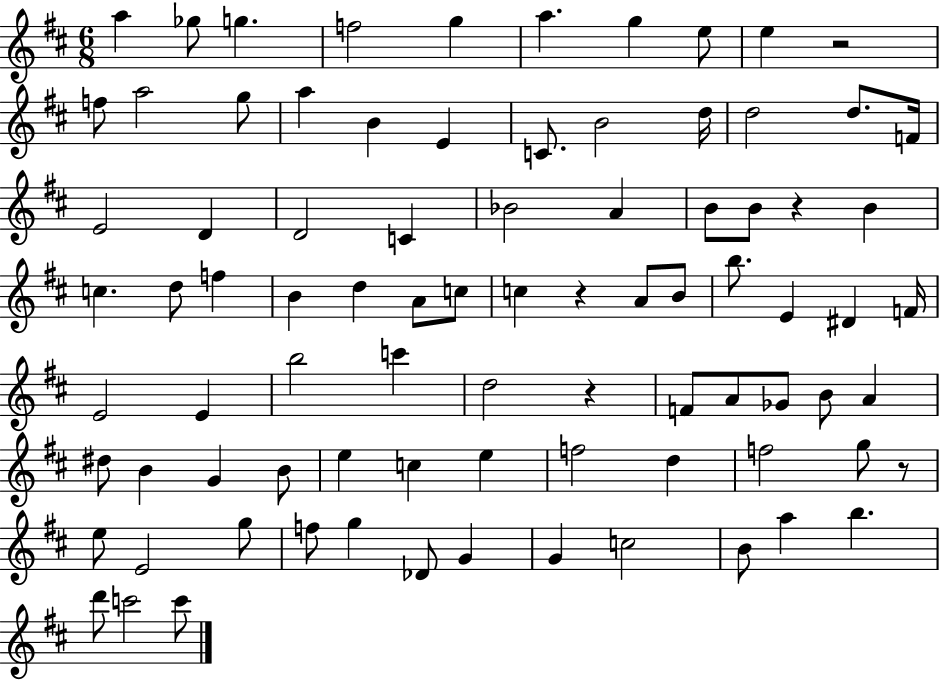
A5/q Gb5/e G5/q. F5/h G5/q A5/q. G5/q E5/e E5/q R/h F5/e A5/h G5/e A5/q B4/q E4/q C4/e. B4/h D5/s D5/h D5/e. F4/s E4/h D4/q D4/h C4/q Bb4/h A4/q B4/e B4/e R/q B4/q C5/q. D5/e F5/q B4/q D5/q A4/e C5/e C5/q R/q A4/e B4/e B5/e. E4/q D#4/q F4/s E4/h E4/q B5/h C6/q D5/h R/q F4/e A4/e Gb4/e B4/e A4/q D#5/e B4/q G4/q B4/e E5/q C5/q E5/q F5/h D5/q F5/h G5/e R/e E5/e E4/h G5/e F5/e G5/q Db4/e G4/q G4/q C5/h B4/e A5/q B5/q. D6/e C6/h C6/e